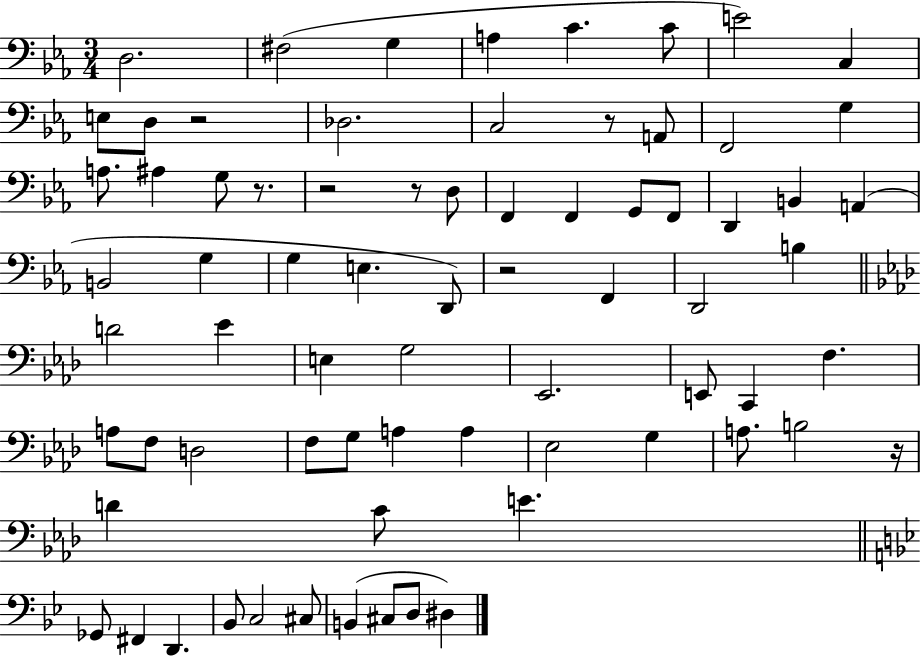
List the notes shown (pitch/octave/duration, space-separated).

D3/h. F#3/h G3/q A3/q C4/q. C4/e E4/h C3/q E3/e D3/e R/h Db3/h. C3/h R/e A2/e F2/h G3/q A3/e. A#3/q G3/e R/e. R/h R/e D3/e F2/q F2/q G2/e F2/e D2/q B2/q A2/q B2/h G3/q G3/q E3/q. D2/e R/h F2/q D2/h B3/q D4/h Eb4/q E3/q G3/h Eb2/h. E2/e C2/q F3/q. A3/e F3/e D3/h F3/e G3/e A3/q A3/q Eb3/h G3/q A3/e. B3/h R/s D4/q C4/e E4/q. Gb2/e F#2/q D2/q. Bb2/e C3/h C#3/e B2/q C#3/e D3/e D#3/q